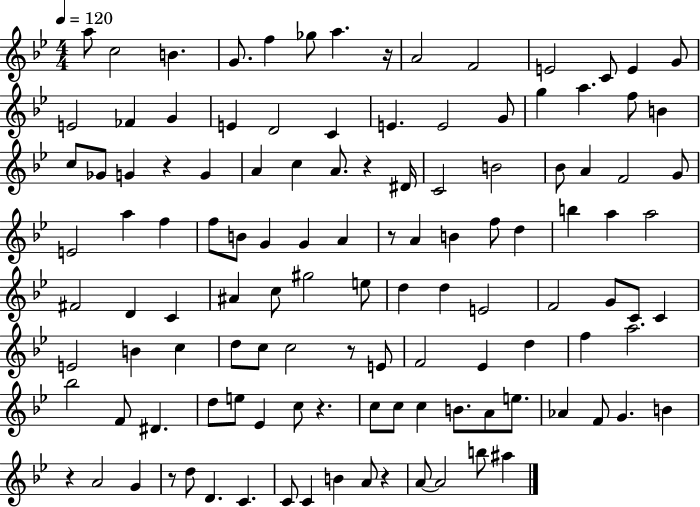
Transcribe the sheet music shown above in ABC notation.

X:1
T:
M:4/4
L:1/8
Q:1/4=120
K:Bb
a c4 =B3 | G3/2 f2 _g a3 z/2 | A4 F4 | =E4 C =E2 G |
=E4 _F2 G2 | =E2 D4 C2 | =E3 =E4 G | g2 a3 f =B2 |
c _G =G2 z2 =G2 | A2 c2 A3/2 z2 ^D/2 | C4 =B4 | B A2 F4 G |
=E4 a2 f2 | f =B G2 G2 A2 | z A2 =B2 f d2 | =b2 a2 a4 |
^F4 D2 C2 | ^A2 c ^g4 =e | d2 d2 =E4 | F4 G C C2 |
=E4 =B2 c2 | d c c4 z =E | F4 E2 d2 | f2 a6 |
b4 F ^D3 | d =e _E2 c z3 | c c c2 =B3/2 A =e3/2 | _A2 F G3 =B2 |
z2 A4 G2 | z d D3 C3 | C C2 =B2 A z2 | A- A4 =b ^a2 |]